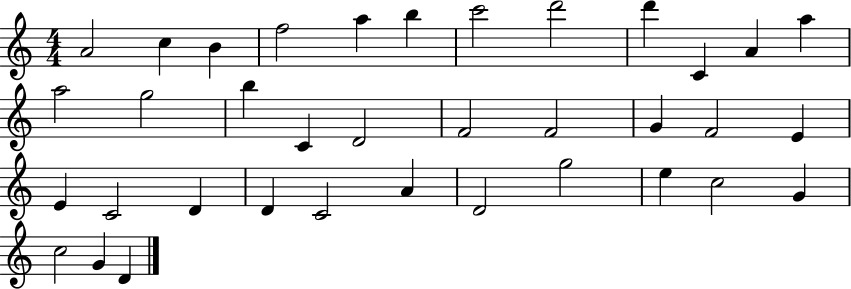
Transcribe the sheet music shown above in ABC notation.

X:1
T:
M:4/4
L:1/8
K:C
A4 c2 B2 | f4 a2 b2 | c'4 d'4 | d'2 C2 A2 a2 |
a4 g4 | b2 C2 D4 | F4 F4 | G2 F4 E2 |
E2 C4 D2 | D2 C4 A2 | D4 g4 | e2 c4 G2 |
c4 G2 D2 |]